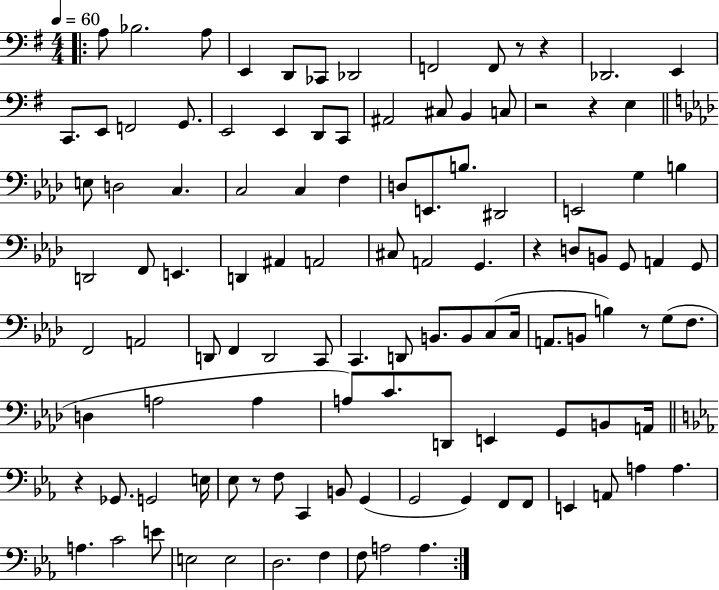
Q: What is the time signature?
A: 4/4